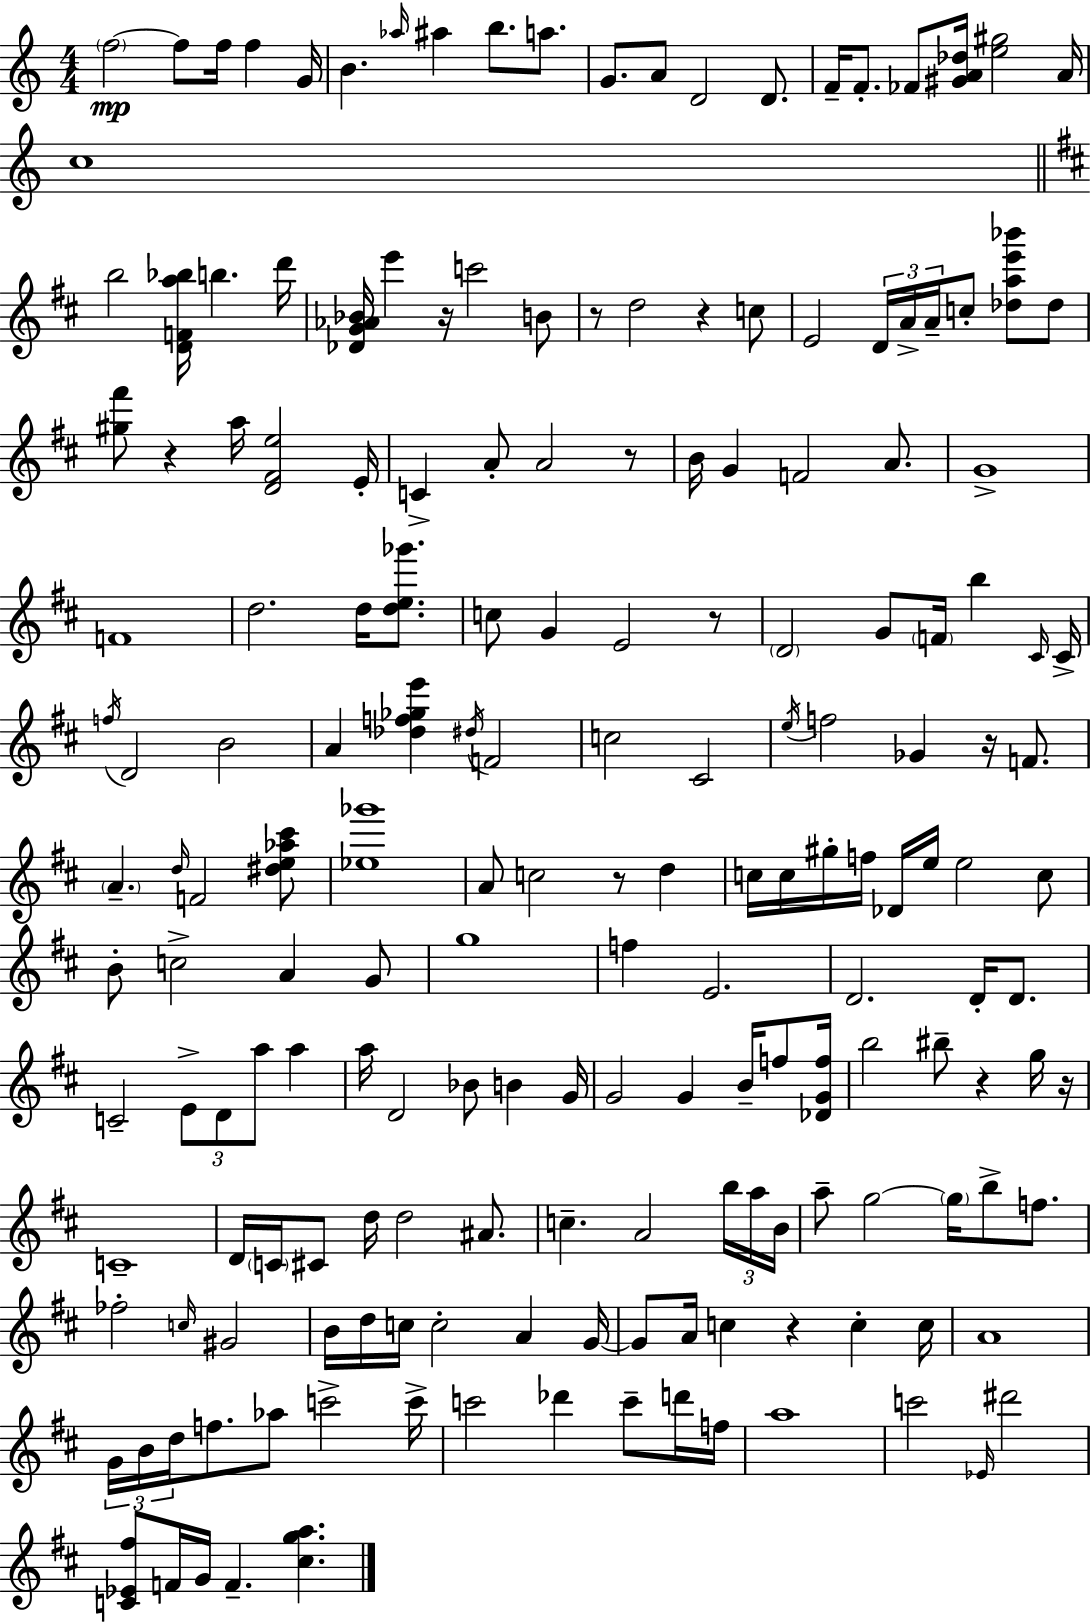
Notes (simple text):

F5/h F5/e F5/s F5/q G4/s B4/q. {Ab5/s} A#5/q B5/e. A5/e. G4/e. A4/e D4/h D4/e. F4/s F4/e. Fb4/e [G#4,A4,Db5]/s [E5,G#5]/h A4/s C5/w B5/h [D4,F4,A5,Bb5]/s B5/q. D6/s [Db4,G4,Ab4,Bb4]/s E6/q R/s C6/h B4/e R/e D5/h R/q C5/e E4/h 3(D4/s A4/s A4/s) C5/e [Db5,A5,E6,Bb6]/e Db5/e [G#5,F#6]/e R/q A5/s [D4,F#4,E5]/h E4/s C4/q A4/e A4/h R/e B4/s G4/q F4/h A4/e. G4/w F4/w D5/h. D5/s [D5,E5,Gb6]/e. C5/e G4/q E4/h R/e D4/h G4/e F4/s B5/q {C#4/s} C#4/s {F5/s} D4/h B4/h A4/q [Db5,F5,Gb5,E6]/q {D#5/s} F4/h C5/h C#4/h {E5/s} F5/h Gb4/q R/s F4/e. A4/q. {D5/s} F4/h [D#5,E5,Ab5,C#6]/e [Eb5,Gb6]/w A4/e C5/h R/e D5/q C5/s C5/s G#5/s F5/s Db4/s E5/s E5/h C5/e B4/e C5/h A4/q G4/e G5/w F5/q E4/h. D4/h. D4/s D4/e. C4/h 3(E4/e D4/e A5/e) A5/q A5/s D4/h Bb4/e B4/q G4/s G4/h G4/q B4/s F5/e [Db4,G4,F5]/s B5/h B#5/e R/q G5/s R/s C4/w D4/s C4/s C#4/e D5/s D5/h A#4/e. C5/q. A4/h 3(B5/s A5/s B4/s) A5/e G5/h G5/s B5/e F5/e. Fb5/h {C5/s} G#4/h B4/s D5/s C5/s C5/h A4/q G4/s G4/e A4/s C5/q R/q C5/q C5/s A4/w 3(G4/s B4/s D5/s) F5/e. Ab5/e C6/h C6/s C6/h Db6/q C6/e D6/s F5/s A5/w C6/h {Eb4/s} D#6/h [C4,Eb4,F#5]/e F4/s G4/s F4/q. [C#5,G5,A5]/q.